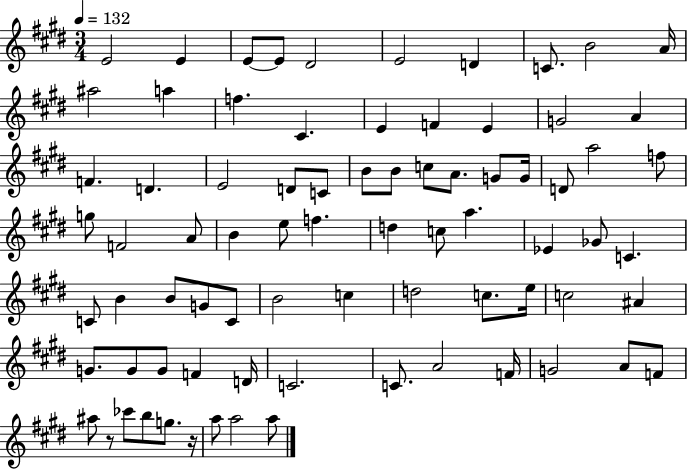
X:1
T:
M:3/4
L:1/8
Q:1/4=132
K:E
E4 E2 | E- E D4 | E4 =D2 | =C3/2 B4 A/2 |
^a4 =a2 | =f3 C3 | E2 =F2 E2 | =G4 A2 |
=F3 =D3 | E4 =D =C | B B =c A3/2 =G =G/2 | =D a4 =f |
=g =F4 A | B2 e =f3 | =d2 =c a3 | _E2 _G =C3 |
=C B2 B =G =C | B4 =c2 | =d4 =c3/2 e/2 | =c4 ^A2 |
=G3/2 =G =G =F2 =D/2 | =C6 | =C3/2 A4 =F/2 | =G4 A =F |
^a z _c' b =g3/2 z/2 | a a4 a |]